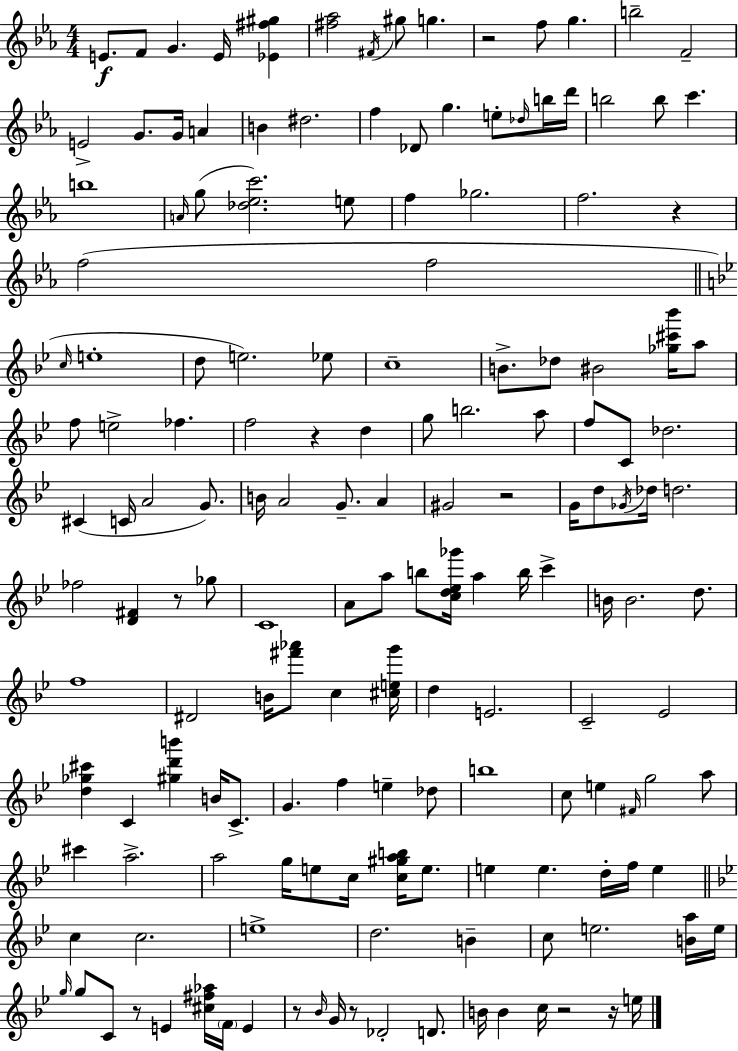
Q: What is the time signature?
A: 4/4